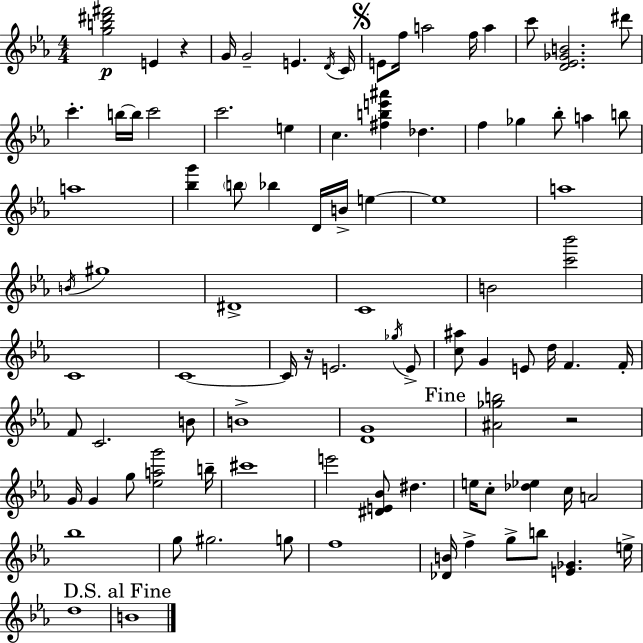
X:1
T:
M:4/4
L:1/8
K:Cm
!p![g=b^d'^f']4 =E2 z2 | G/2 !tenuto!G4 =E3 {/D/2} C/2 !segno!| =E f/2 =a4 f/2 =a2 | c' [DE_G=B]6 ^d' |
.c'3 =b/2- =b/2 c'4 | c'6 =e2 | c3 [^f=b=e'^a']2 _d3 | f2 _g2 .b =a2 =b |
=a8 | [bg']2 =b _b2 D/2 !accent!=B/2 =e2- | =e8 | =a8 |
{/=B/2} ^g8 | !accent!^D8 | C8 | =B4 [c'_b']4 |
C8 | C8- | C/2 z/2 =E6 {/_g/2} !accent!=E | [c^a] G2 =E d/2 F3 .F/2 |
F C6 =B | !accent!=B8 | [DG]8 "^Fine"| [^A_g=b]4 z4 |
G/2 G2 g [e=ag']4 !tenuto!=b/2 | ^c'8 | =e'4 [^D=EB] ^d3 | =e/2 .c [_d_e]2 c/2 =A4 |
b8 | g ^g6 =g | f8 | [_D=B]/2 !accent!f2 !accent!g =b [=E_G]3 !accent!=e/2 |
d8 | =B8 "^D.S. al Fine"|]